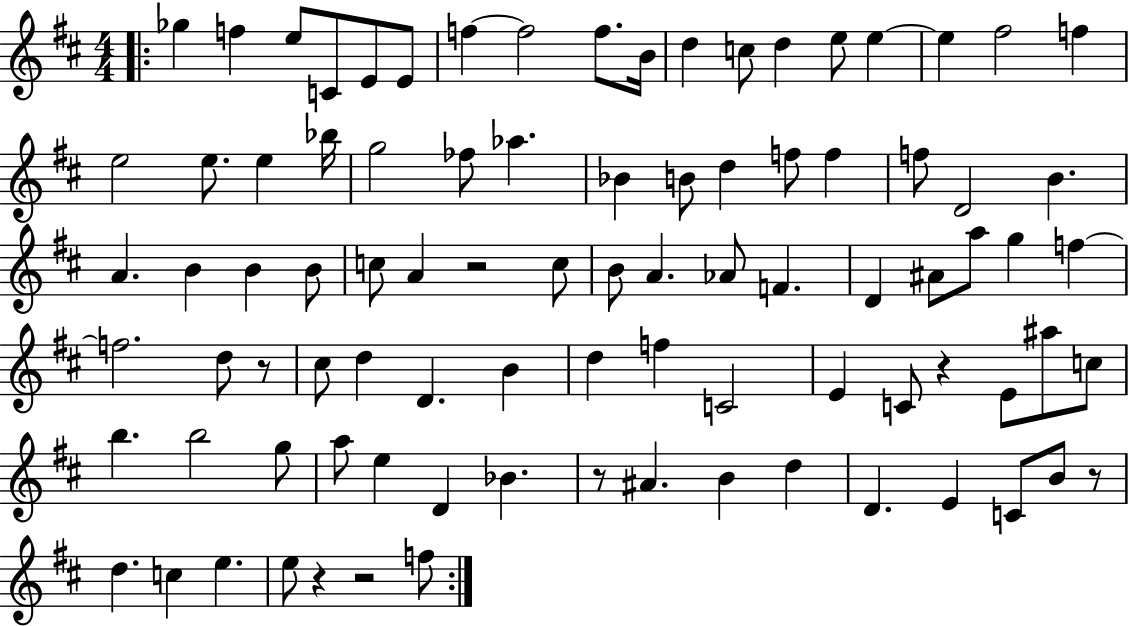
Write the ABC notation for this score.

X:1
T:
M:4/4
L:1/8
K:D
|: _g2 =f2 e =C E E | =f2- =f4 =f3/2 B/2 | d2 =c d2 e e2- | e2 f4 =f2 |
e4 e3/2 e2 _b/2 | g4 _f _a3 | _B2 =B d2 =f =f2 | =f D4 B3 |
A3 B2 B2 B | =c A2 z4 =c | B A3 _A =F3 | D2 ^A =a g2 =f2- |
=f6 d z | c d2 D3 B2 | d2 =f2 =C4 | E2 =C z2 E ^a =c |
b3 b4 g | a e2 D2 _B3 | z ^A3 B2 d2 | D3 E2 =C B z |
d3 =c2 e3 | e z2 z4 =f :|